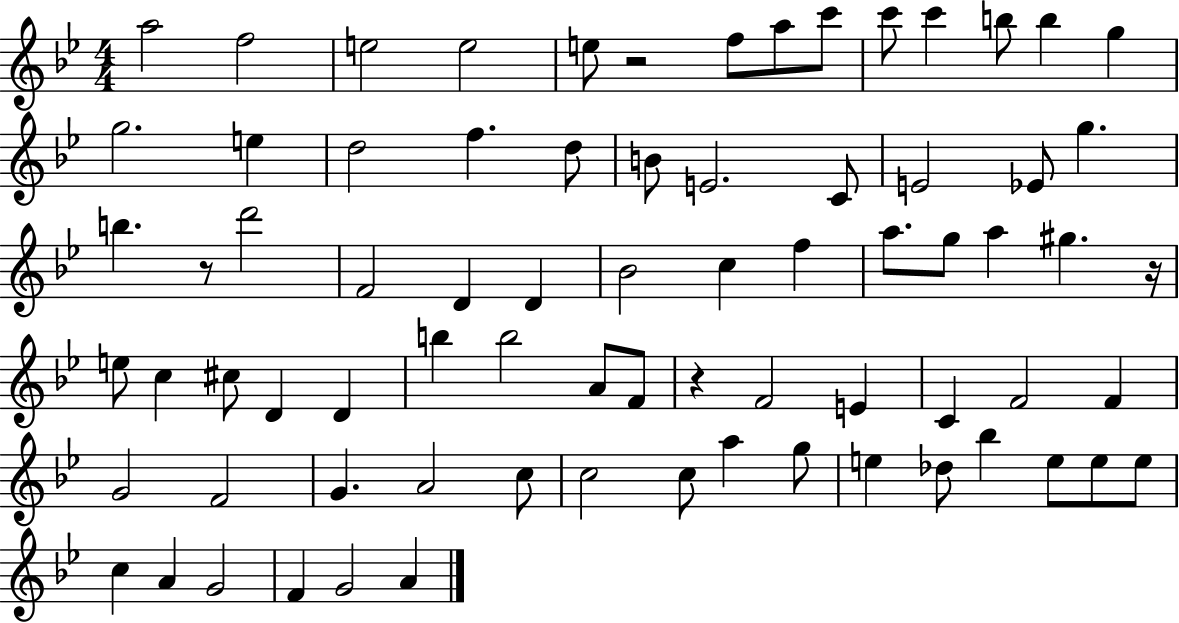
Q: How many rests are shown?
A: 4